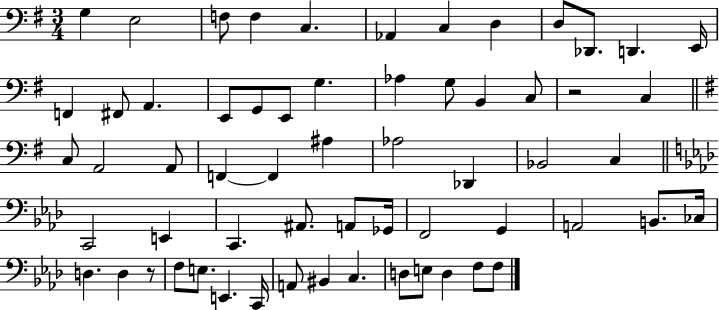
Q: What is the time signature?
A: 3/4